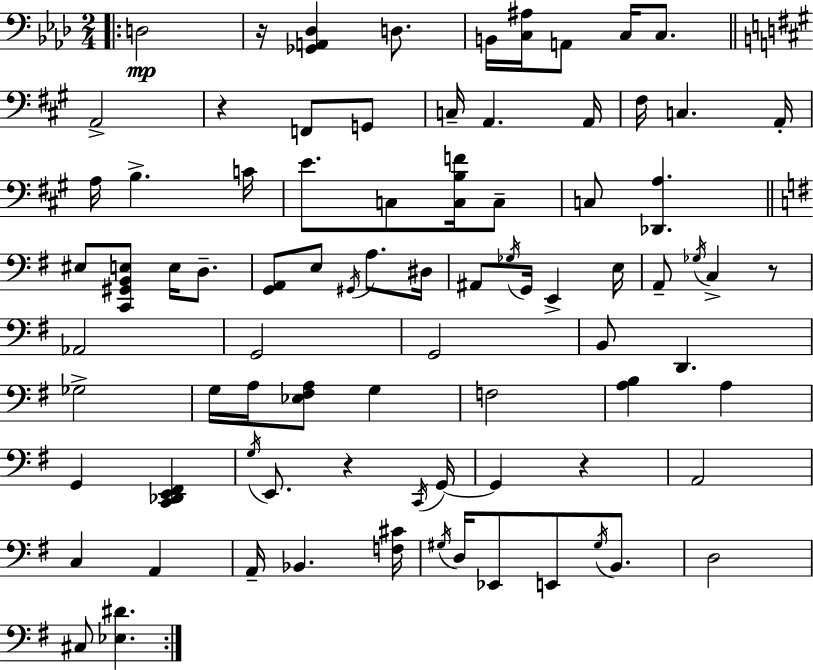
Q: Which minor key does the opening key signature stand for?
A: F minor